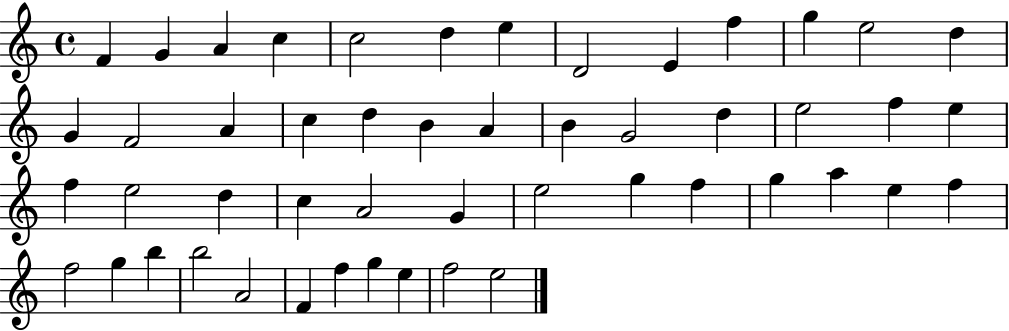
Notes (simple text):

F4/q G4/q A4/q C5/q C5/h D5/q E5/q D4/h E4/q F5/q G5/q E5/h D5/q G4/q F4/h A4/q C5/q D5/q B4/q A4/q B4/q G4/h D5/q E5/h F5/q E5/q F5/q E5/h D5/q C5/q A4/h G4/q E5/h G5/q F5/q G5/q A5/q E5/q F5/q F5/h G5/q B5/q B5/h A4/h F4/q F5/q G5/q E5/q F5/h E5/h